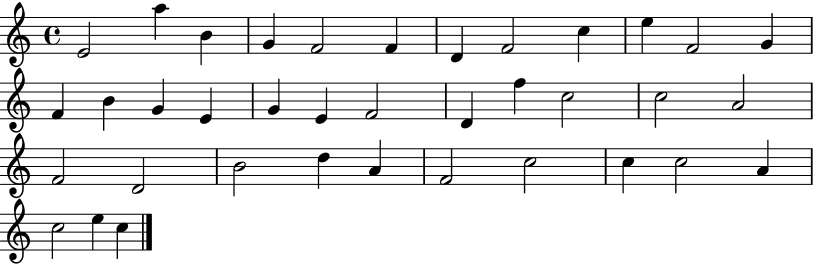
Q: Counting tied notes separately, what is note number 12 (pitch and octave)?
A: G4